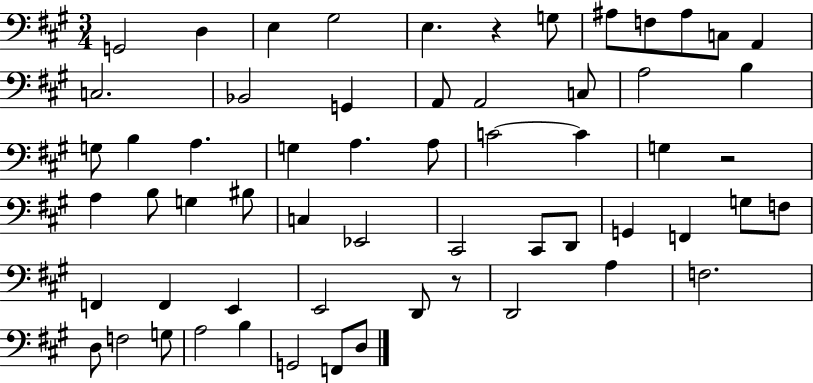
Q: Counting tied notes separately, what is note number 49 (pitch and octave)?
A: F3